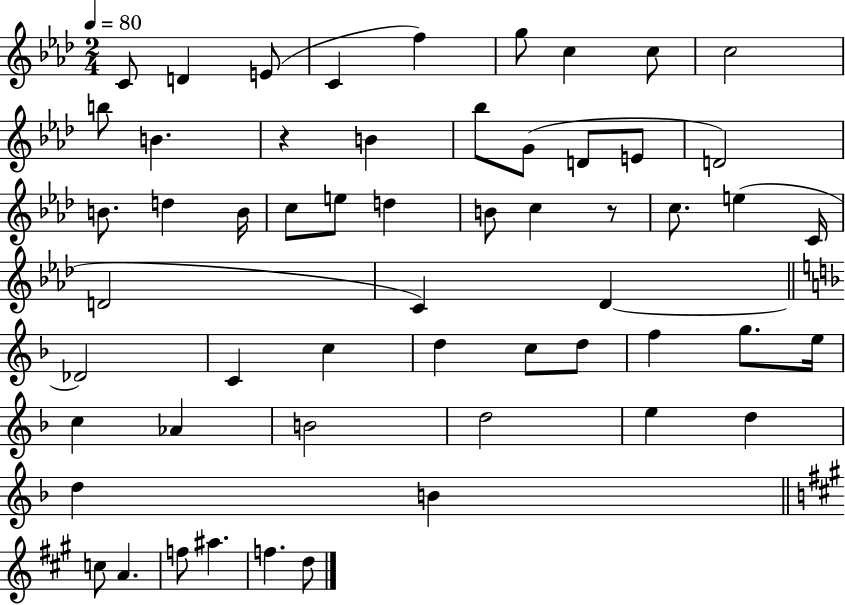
C4/e D4/q E4/e C4/q F5/q G5/e C5/q C5/e C5/h B5/e B4/q. R/q B4/q Bb5/e G4/e D4/e E4/e D4/h B4/e. D5/q B4/s C5/e E5/e D5/q B4/e C5/q R/e C5/e. E5/q C4/s D4/h C4/q Db4/q Db4/h C4/q C5/q D5/q C5/e D5/e F5/q G5/e. E5/s C5/q Ab4/q B4/h D5/h E5/q D5/q D5/q B4/q C5/e A4/q. F5/e A#5/q. F5/q. D5/e